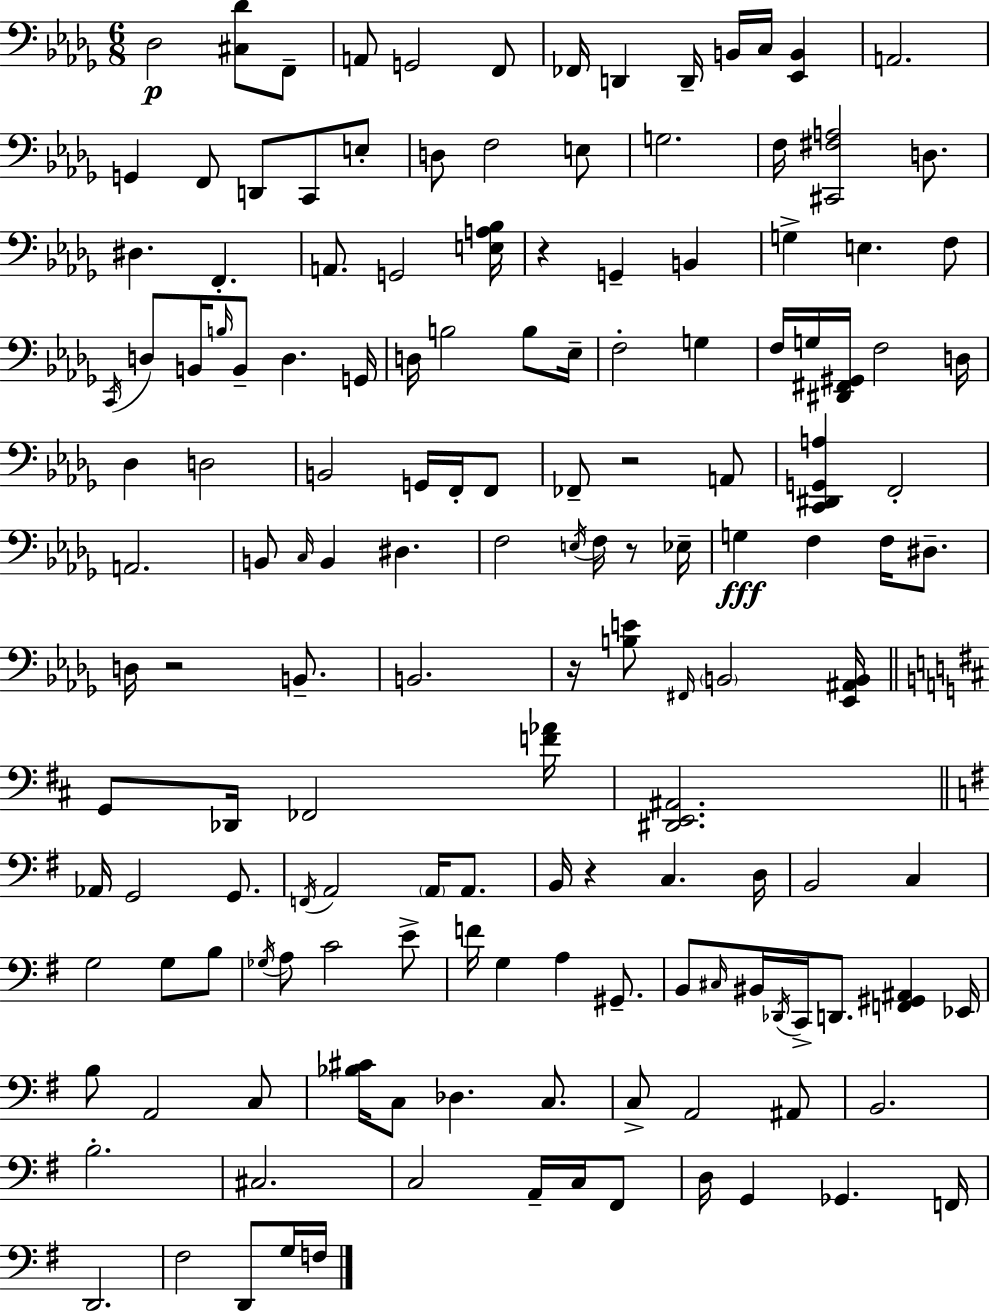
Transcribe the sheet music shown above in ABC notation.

X:1
T:
M:6/8
L:1/8
K:Bbm clef=bass
!p!D,4 [^C,D] !tenuto!F,, | =A,, =G,,4 F,, | _F,,/2 =D,,2 !tenuto!=D,,/2 =B,,/2 C,/2 [E,,=B,,]2 | =A,,6 |
=G,,2 F,, =D,, C,, .=E, | =D, F,4 =E, | =G,6 | F,/2 [^C,,^F,=A,]4 =D,3/2 |
^D,3 .F,,3 | =A,,3/2 =G,,4 [=E,=A,B,]/2 | z2 !tenuto!=G,,2 =B,,2 | !accent!=G,2 =E,3 F, |
{/C,,/2} =D, =B,,/2 {=B,/2} !tenuto!=B,, =D,3 =G,,/2 | =D,/2 =B,4 =B, !tenuto!E,/2 | .F,4 =G,2 | F,/2 =G,/2 [^D,,^F,,^G,,]/2 =F,4 =D,/2 |
D,2 =D,4 | =B,,4 =G,,/2 .F,,/2 F,, | !tenuto!_F,, z4 =A,, | [C,,^D,,=G,,=A,]2 .F,,4 |
=A,,6 | =B,, {C,/2} =B,,2 ^D,3 | F,4 {/=E,/2} F,/2 z !tenuto!_E,/2 | !fff!=G,2 F,2 F,/2 !tenuto!^D,3/2 |
=D,/2 z4 !tenuto!=B,,3/2 | =B,,6 | z/2 [=B,=E] {^F,,/2} =B,,4 [_E,,^A,,=B,,]/2 ||
K:Bm clef=bass
G,, _D,,/2 _F,,4 [=F_A]/2 | [^D,,E,,^A,,]6 ||
K:G clef=bass
_A,,/2 G,,4 G,,3/2 | {/=F,,/2} A,,4 A,,/2 A,,3/2 | B,,/2 z2 C,3 D,/2 | B,,4 C,2 |
G,4 G, B, | {/_G,/2} A, C4 !accent!E | =F/2 G,2 A,2 !tenuto!^G,,3/2 | B,, {^C,/2} ^B,,/2 {/_D,,/2} !accent!=C,,/2 =D,,3/2 [=F,,^G,,^A,,]2 _E,,/2 |
B, A,,4 C, | [_B,^C]/2 =C, _D,3 =C,3/2 | !accent!C, A,,4 ^A,, | B,,6 |
.B,6 | ^C,6 | C,4 !tenuto!A,,/2 C,/2 F,, | D,/2 G,,2 _G,,3 =F,,/2 |
D,,6 | F,4 D,, G,/2 =F,/2 |]